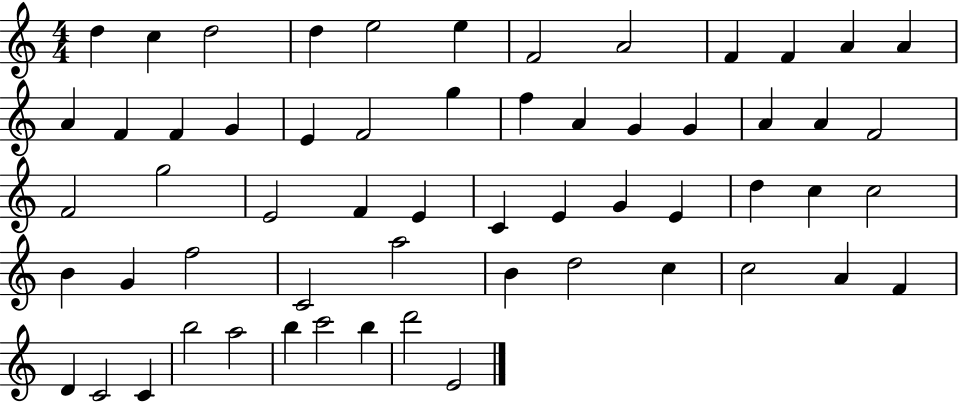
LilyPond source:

{
  \clef treble
  \numericTimeSignature
  \time 4/4
  \key c \major
  d''4 c''4 d''2 | d''4 e''2 e''4 | f'2 a'2 | f'4 f'4 a'4 a'4 | \break a'4 f'4 f'4 g'4 | e'4 f'2 g''4 | f''4 a'4 g'4 g'4 | a'4 a'4 f'2 | \break f'2 g''2 | e'2 f'4 e'4 | c'4 e'4 g'4 e'4 | d''4 c''4 c''2 | \break b'4 g'4 f''2 | c'2 a''2 | b'4 d''2 c''4 | c''2 a'4 f'4 | \break d'4 c'2 c'4 | b''2 a''2 | b''4 c'''2 b''4 | d'''2 e'2 | \break \bar "|."
}